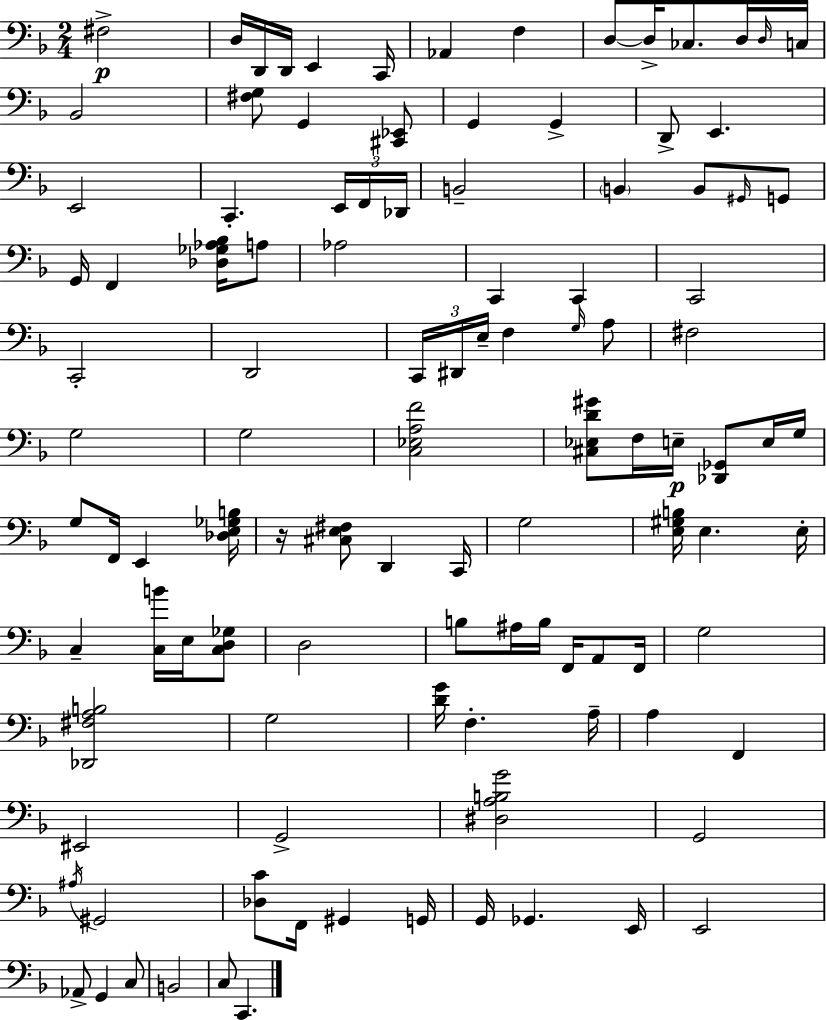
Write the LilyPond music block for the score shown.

{
  \clef bass
  \numericTimeSignature
  \time 2/4
  \key f \major
  fis2->\p | d16 d,16 d,16 e,4 c,16 | aes,4 f4 | d8~ d16-> ces8. d16 \grace { d16 } c16 | \break bes,2 | <fis g>8 g,4 <cis, ees,>8 | g,4 g,4-> | d,8-> e,4. | \break e,2 | c,4.-. \tuplet 3/2 { e,16 f,16 des,16 } | b,2-- | \parenthesize b,4 b,8 \grace { gis,16 } g,8 | \break g,16 f,4 <des ges aes bes>16 a8 | aes2 | c,4 c,4 | c,2 | \break c,2-. | d,2 | \tuplet 3/2 { c,16 dis,16 e16-- } f4 \grace { g16 } a8 | fis2 | \break g2 | g2 | <c ees a f'>2 | <cis ees d' gis'>8 f16 e16--\p <des, ges,>8 e16 g16 | \break g8 f,16 e,4 <des e ges b>16 | r16 <cis e fis>8 d,4 c,16 | g2 | <e gis b>16 e4. e16-. | \break c4-- <c b'>16 e16 <c d ges>8 | d2 | b8 ais16 b16 f,16 a,8 f,16 | g2 | \break <des, fis a b>2 | g2 | <d' g'>16 f4.-. a16-- | a4 f,4 | \break eis,2 | g,2-> | <dis a b g'>2 | g,2 | \break \acciaccatura { ais16 } gis,2 | <des c'>8 f,16 gis,4 g,16 | g,16 ges,4. e,16 | e,2 | \break aes,8-> g,4 c8 | b,2 | c8 c,4. | \bar "|."
}